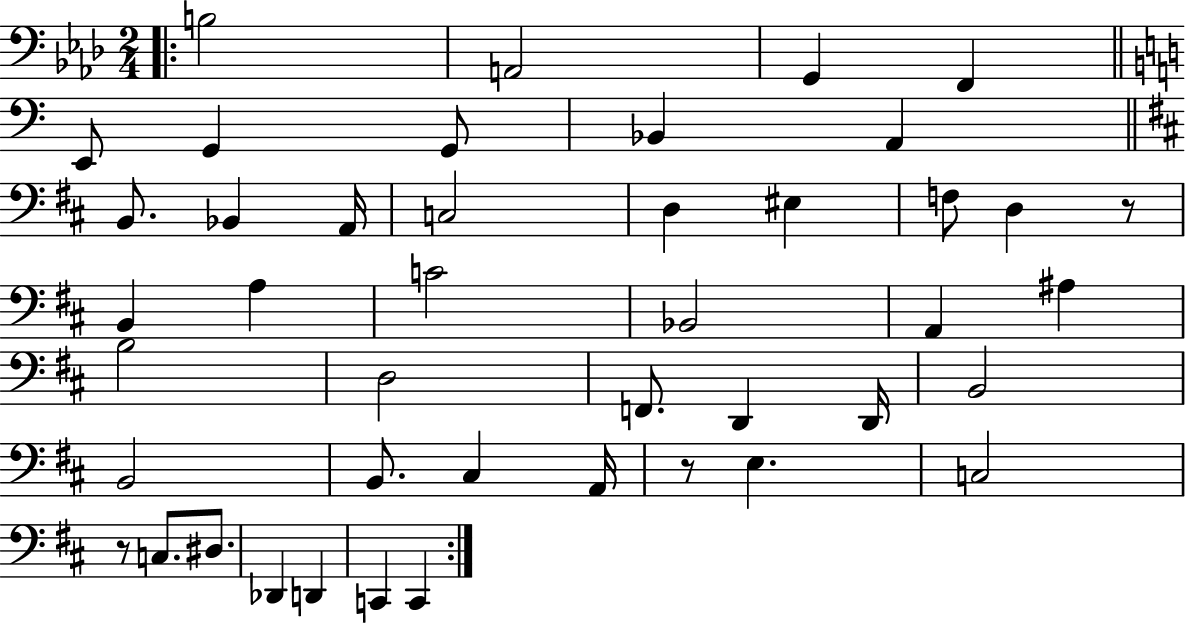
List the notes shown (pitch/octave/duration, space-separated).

B3/h A2/h G2/q F2/q E2/e G2/q G2/e Bb2/q A2/q B2/e. Bb2/q A2/s C3/h D3/q E#3/q F3/e D3/q R/e B2/q A3/q C4/h Bb2/h A2/q A#3/q B3/h D3/h F2/e. D2/q D2/s B2/h B2/h B2/e. C#3/q A2/s R/e E3/q. C3/h R/e C3/e. D#3/e. Db2/q D2/q C2/q C2/q